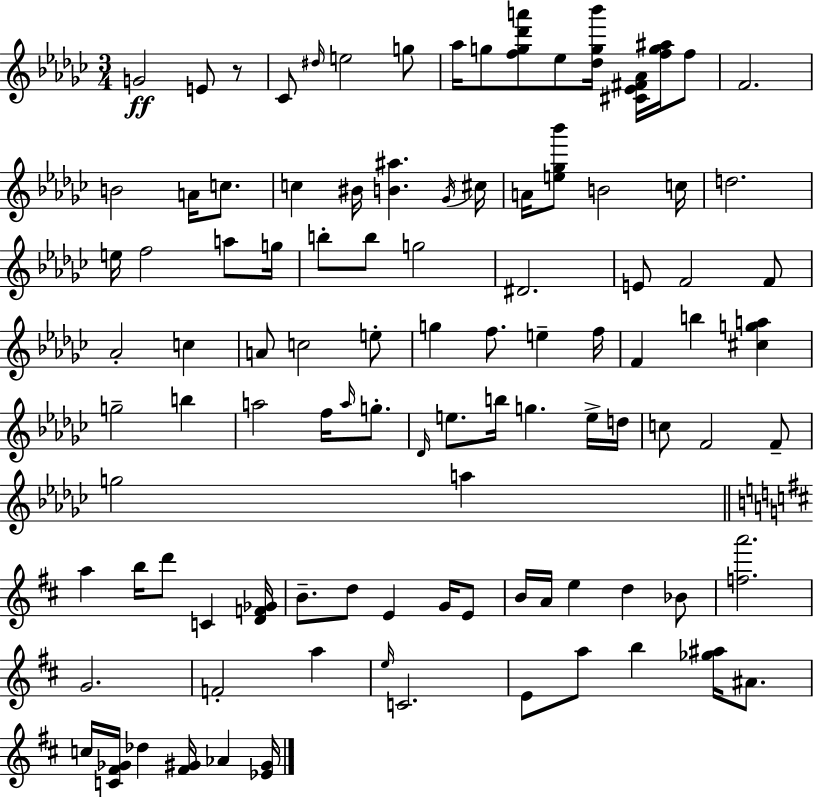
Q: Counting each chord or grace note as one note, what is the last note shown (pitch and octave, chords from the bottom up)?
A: [Eb4,G#4]